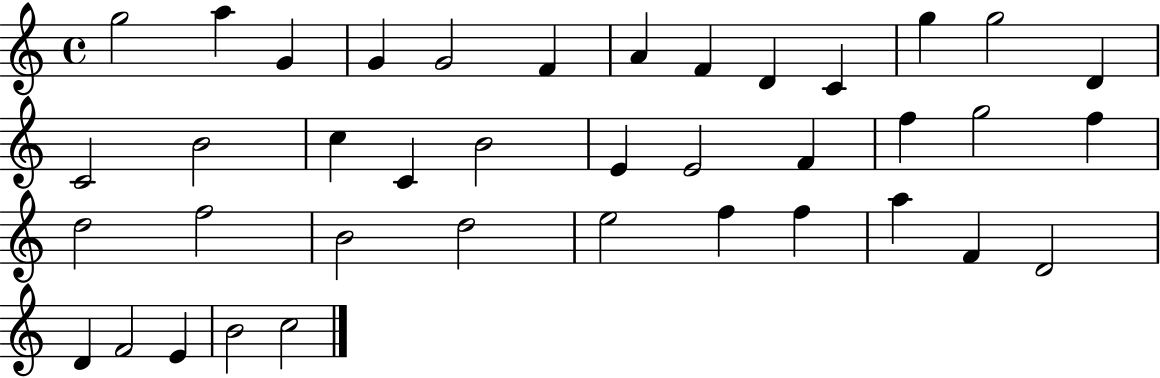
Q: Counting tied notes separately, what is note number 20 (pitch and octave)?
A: E4